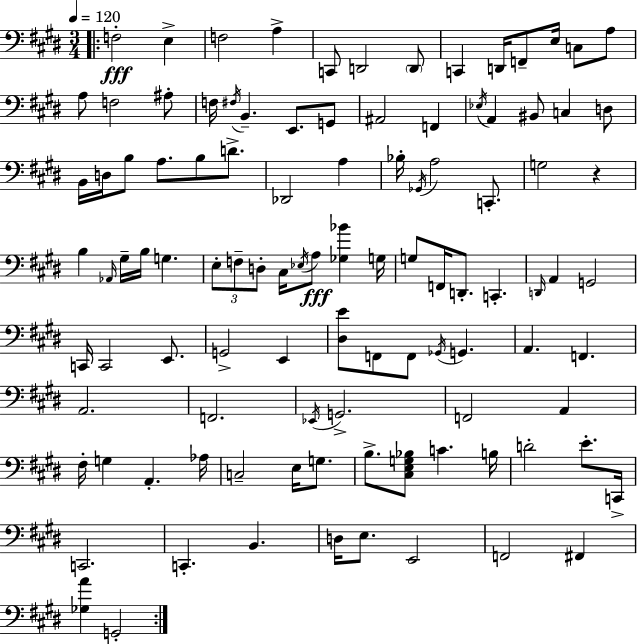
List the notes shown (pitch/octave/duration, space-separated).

F3/h E3/q F3/h A3/q C2/e D2/h D2/e C2/q D2/s F2/e E3/s C3/e A3/e A3/e F3/h A#3/e F3/s {F#3/s} B2/q. E2/e. G2/e A#2/h F2/q {Eb3/s} A2/q B#2/e C3/q D3/e B2/s D3/s B3/e A3/e. B3/e D4/e. Db2/h A3/q Bb3/s {Gb2/s} A3/h C2/e. G3/h R/q B3/q {Ab2/s} G#3/s B3/s G3/q. 3(E3/e F3/e D3/e) C#3/s {Eb3/s} A3/e [Gb3,Bb4]/q G3/s G3/e F2/s D2/e. C2/q. {D2/s} A2/q G2/h C2/s C2/h E2/e. G2/h E2/q [D#3,E4]/e F2/e F2/e {Gb2/s} G2/q. A2/q. F2/q. A2/h. F2/h. {Eb2/s} G2/h. F2/h A2/q F#3/s G3/q A2/q. Ab3/s C3/h E3/s G3/e. B3/e. [C#3,E3,G3,Bb3]/e C4/q. B3/s D4/h E4/e. C2/s C2/h. C2/q. B2/q. D3/s E3/e. E2/h F2/h F#2/q [Gb3,A4]/q G2/h